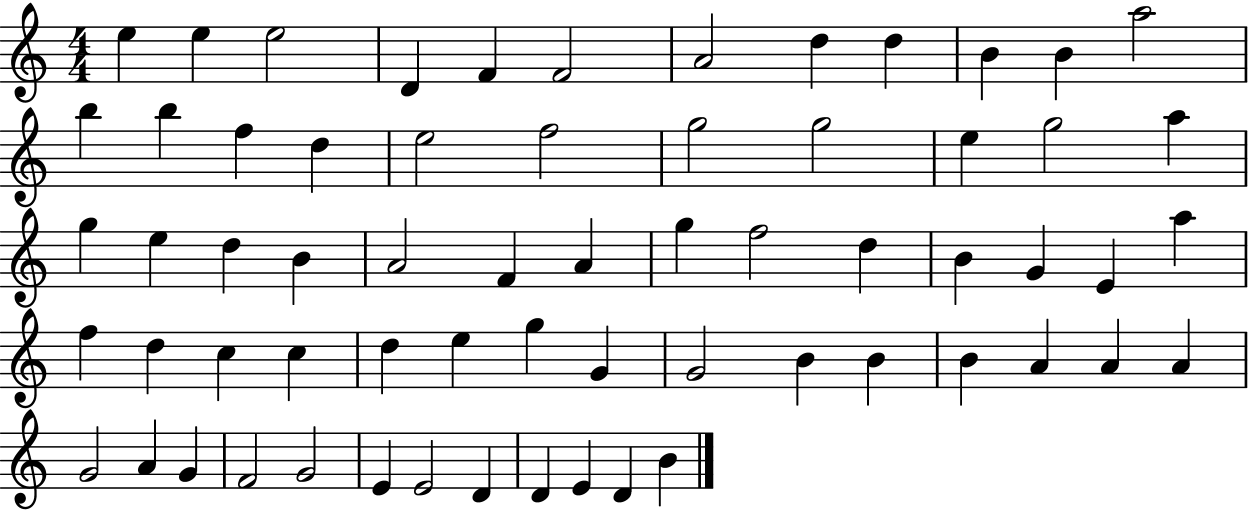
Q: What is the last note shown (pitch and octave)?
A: B4